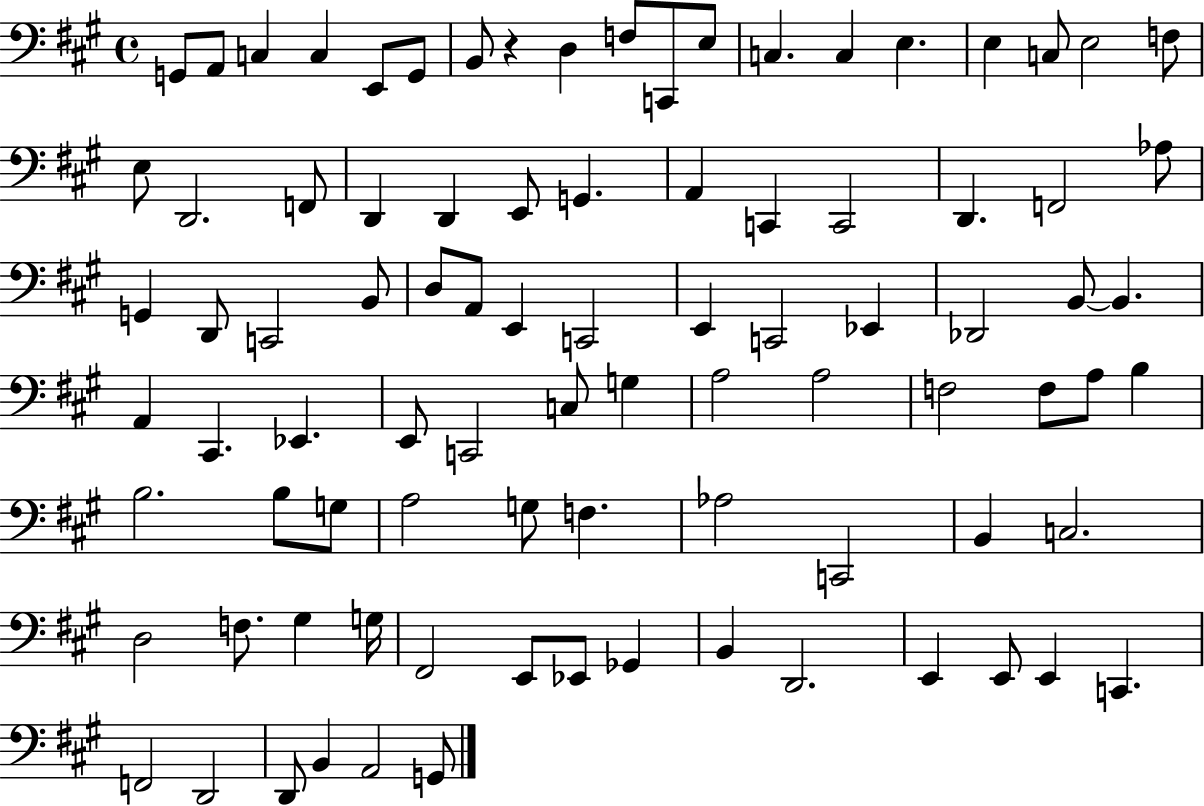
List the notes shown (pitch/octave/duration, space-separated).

G2/e A2/e C3/q C3/q E2/e G2/e B2/e R/q D3/q F3/e C2/e E3/e C3/q. C3/q E3/q. E3/q C3/e E3/h F3/e E3/e D2/h. F2/e D2/q D2/q E2/e G2/q. A2/q C2/q C2/h D2/q. F2/h Ab3/e G2/q D2/e C2/h B2/e D3/e A2/e E2/q C2/h E2/q C2/h Eb2/q Db2/h B2/e B2/q. A2/q C#2/q. Eb2/q. E2/e C2/h C3/e G3/q A3/h A3/h F3/h F3/e A3/e B3/q B3/h. B3/e G3/e A3/h G3/e F3/q. Ab3/h C2/h B2/q C3/h. D3/h F3/e. G#3/q G3/s F#2/h E2/e Eb2/e Gb2/q B2/q D2/h. E2/q E2/e E2/q C2/q. F2/h D2/h D2/e B2/q A2/h G2/e